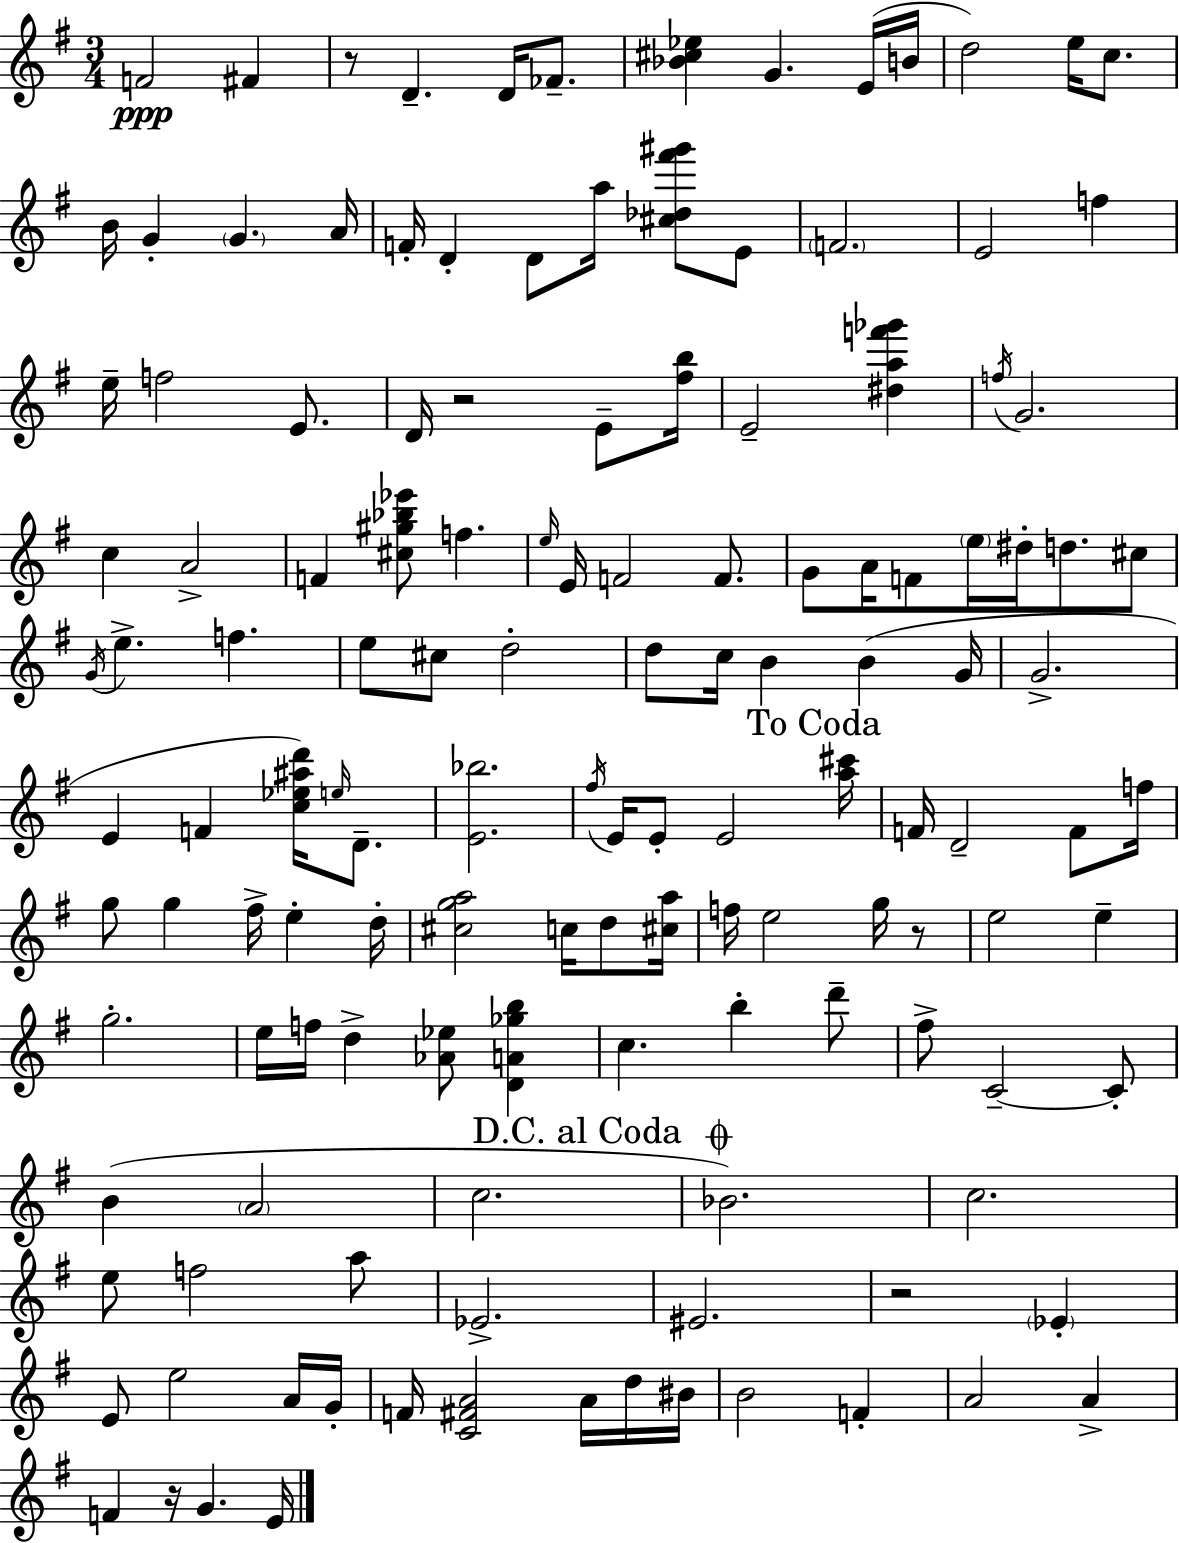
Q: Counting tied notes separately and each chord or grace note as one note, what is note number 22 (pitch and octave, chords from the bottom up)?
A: E4